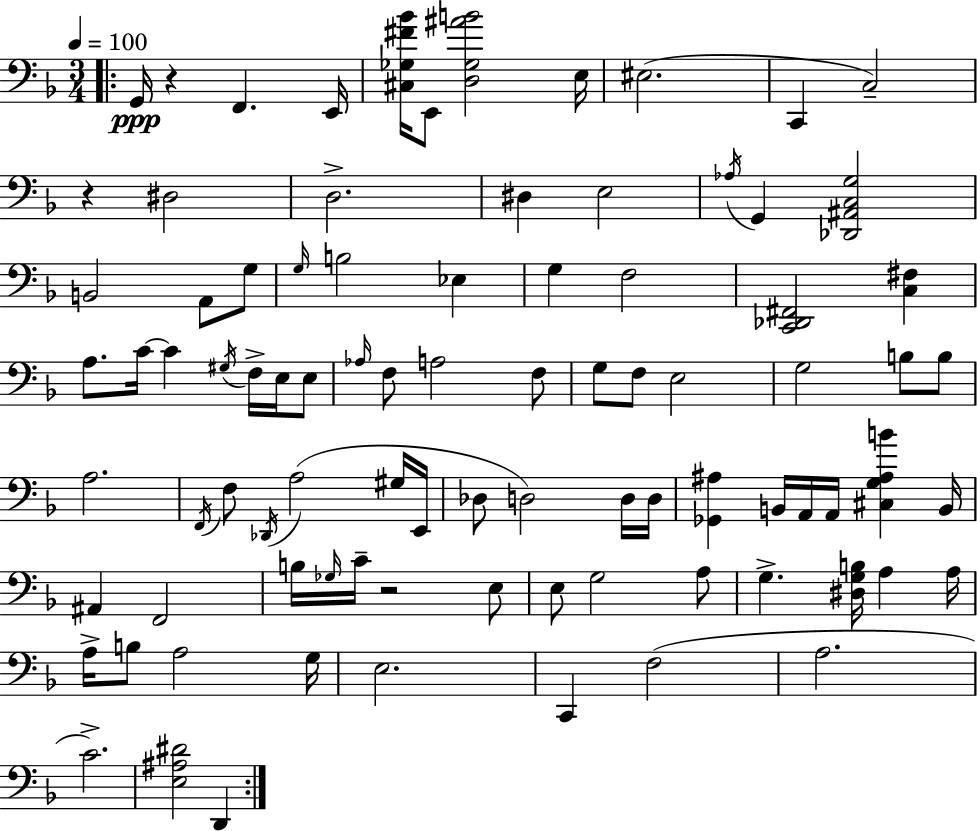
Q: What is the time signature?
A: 3/4